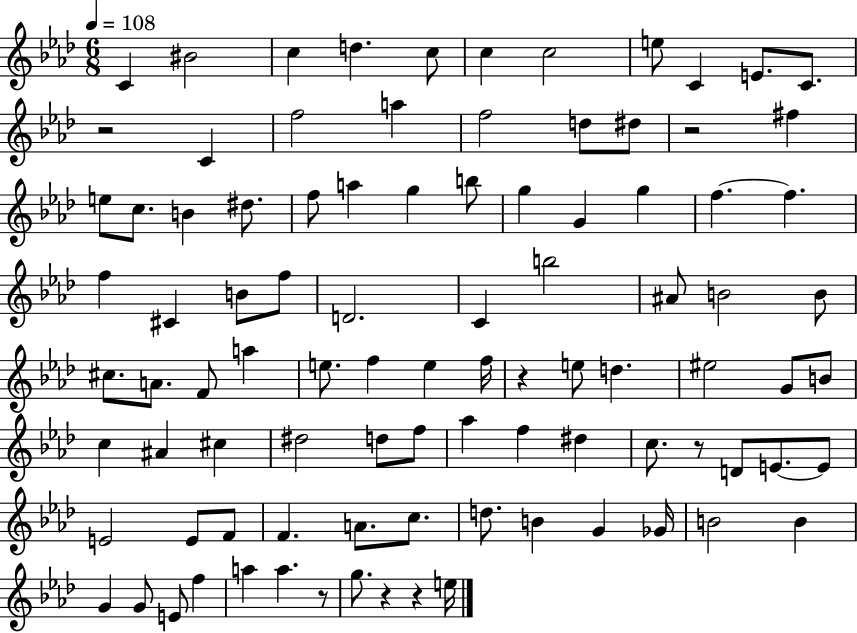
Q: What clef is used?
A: treble